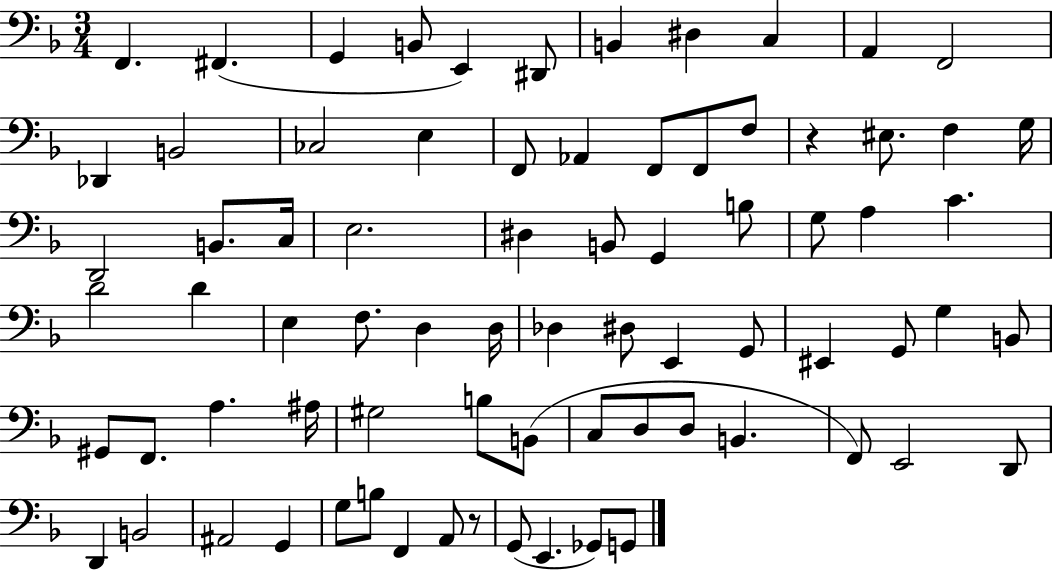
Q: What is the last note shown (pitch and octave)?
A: G2